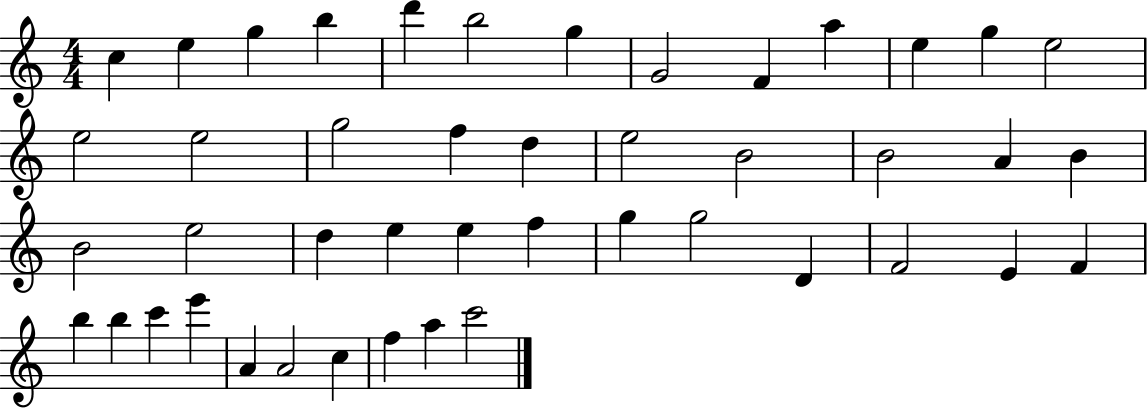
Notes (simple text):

C5/q E5/q G5/q B5/q D6/q B5/h G5/q G4/h F4/q A5/q E5/q G5/q E5/h E5/h E5/h G5/h F5/q D5/q E5/h B4/h B4/h A4/q B4/q B4/h E5/h D5/q E5/q E5/q F5/q G5/q G5/h D4/q F4/h E4/q F4/q B5/q B5/q C6/q E6/q A4/q A4/h C5/q F5/q A5/q C6/h